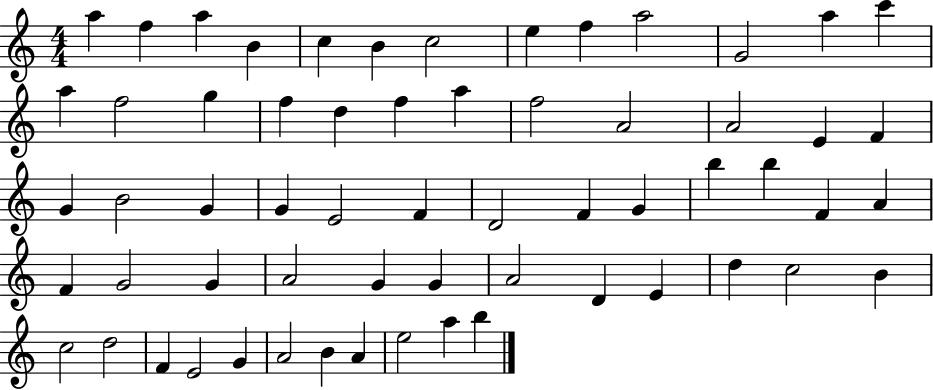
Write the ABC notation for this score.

X:1
T:
M:4/4
L:1/8
K:C
a2 f2 a2 B2 | c2 B2 c4 | e2 f2 a4 | G4 a2 c'2 |
a2 f4 g2 | f2 d2 f2 a2 | f4 A4 | A4 E2 F2 |
G2 B4 G2 | G2 E4 F2 | D4 F2 G2 | b2 b2 F2 A2 |
F2 G4 G2 | A4 G2 G2 | A4 D2 E2 | d2 c4 B2 |
c4 d4 | F2 E4 G2 | A4 B2 A2 | e4 a2 b2 |]